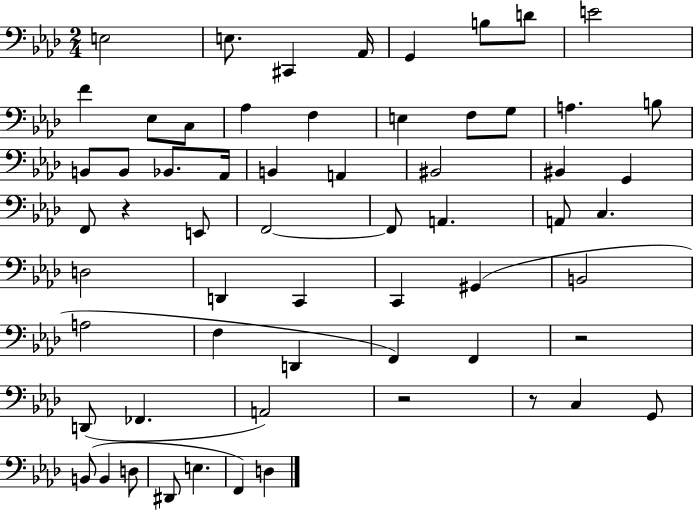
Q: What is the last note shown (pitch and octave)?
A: D3